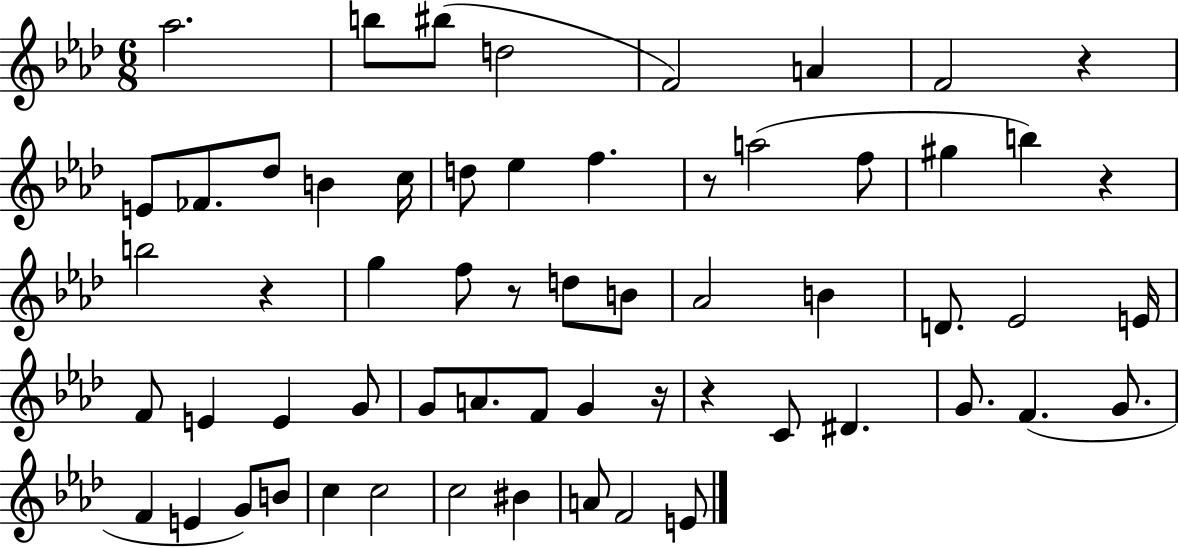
Ab5/h. B5/e B#5/e D5/h F4/h A4/q F4/h R/q E4/e Fb4/e. Db5/e B4/q C5/s D5/e Eb5/q F5/q. R/e A5/h F5/e G#5/q B5/q R/q B5/h R/q G5/q F5/e R/e D5/e B4/e Ab4/h B4/q D4/e. Eb4/h E4/s F4/e E4/q E4/q G4/e G4/e A4/e. F4/e G4/q R/s R/q C4/e D#4/q. G4/e. F4/q. G4/e. F4/q E4/q G4/e B4/e C5/q C5/h C5/h B#4/q A4/e F4/h E4/e